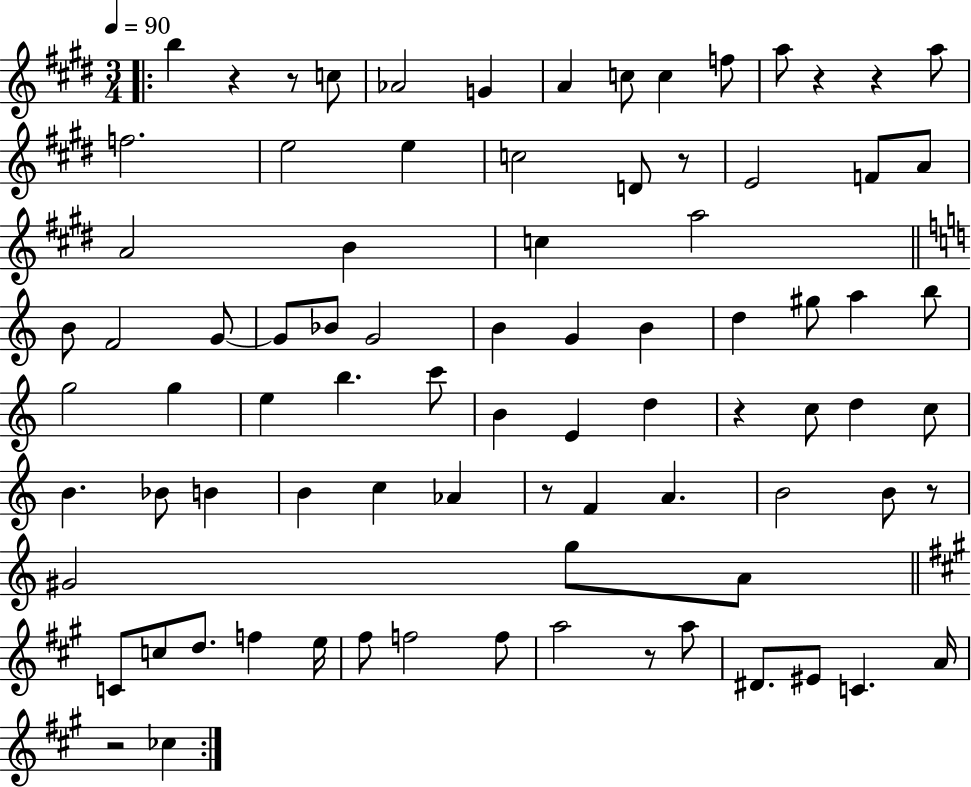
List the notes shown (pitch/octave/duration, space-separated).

B5/q R/q R/e C5/e Ab4/h G4/q A4/q C5/e C5/q F5/e A5/e R/q R/q A5/e F5/h. E5/h E5/q C5/h D4/e R/e E4/h F4/e A4/e A4/h B4/q C5/q A5/h B4/e F4/h G4/e G4/e Bb4/e G4/h B4/q G4/q B4/q D5/q G#5/e A5/q B5/e G5/h G5/q E5/q B5/q. C6/e B4/q E4/q D5/q R/q C5/e D5/q C5/e B4/q. Bb4/e B4/q B4/q C5/q Ab4/q R/e F4/q A4/q. B4/h B4/e R/e G#4/h G5/e A4/e C4/e C5/e D5/e. F5/q E5/s F#5/e F5/h F5/e A5/h R/e A5/e D#4/e. E#4/e C4/q. A4/s R/h Cb5/q